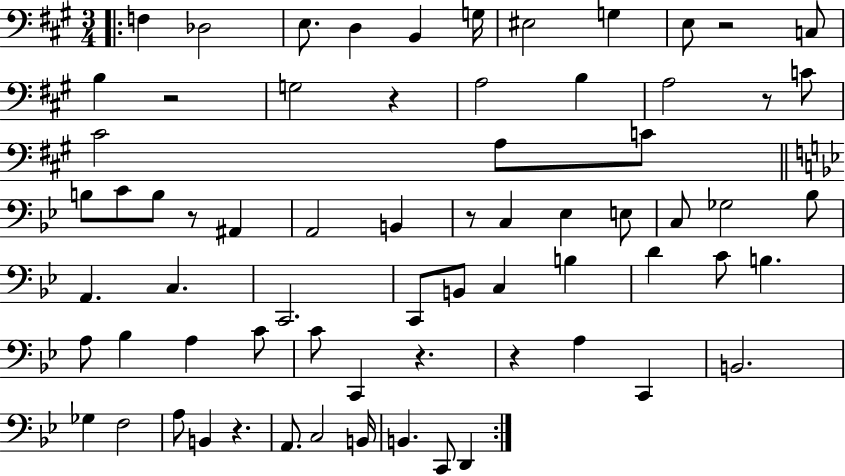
F3/q Db3/h E3/e. D3/q B2/q G3/s E#3/h G3/q E3/e R/h C3/e B3/q R/h G3/h R/q A3/h B3/q A3/h R/e C4/e C#4/h A3/e C4/e B3/e C4/e B3/e R/e A#2/q A2/h B2/q R/e C3/q Eb3/q E3/e C3/e Gb3/h Bb3/e A2/q. C3/q. C2/h. C2/e B2/e C3/q B3/q D4/q C4/e B3/q. A3/e Bb3/q A3/q C4/e C4/e C2/q R/q. R/q A3/q C2/q B2/h. Gb3/q F3/h A3/e B2/q R/q. A2/e. C3/h B2/s B2/q. C2/e D2/q